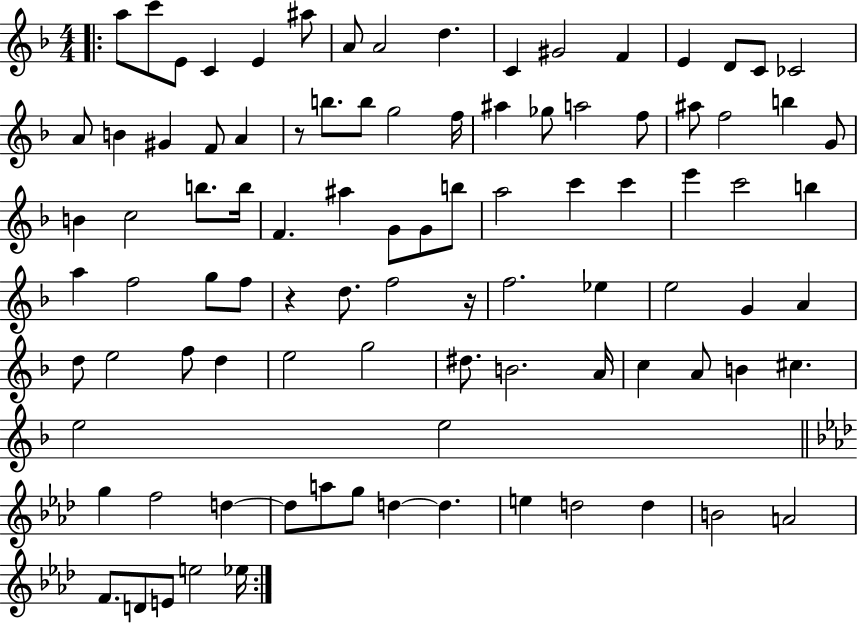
X:1
T:
M:4/4
L:1/8
K:F
|: a c' E C2 E2 ^a | A A4 d3 | C2 ^G4 F2 | E2 D C _C4 |
A =B2 ^G2 F A2 | z =b3/2 =b g4 f/2 | ^a2 _g =a4 f | ^a f4 =b2 G |
=B2 c4 =b3/2 =b/2 | F3 ^a2 G G =b | a4 c'2 c'2 | e'2 c'4 =b2 |
a2 f4 g f | z2 d3/2 f4 z/2 | f6 _e2 | e4 G2 A2 |
d e4 f d2 | e4 g4 | ^d3/2 =B6 A/2 | c2 A =B2 ^c3 |
e4 e4 ||
K:Fm
g2 f4 =d2- | =d =a g =d2- =d3 | =e2 =d4 =d2 | =B4 =A4 |
F3/2 =D =E =e4 _e/2 :|